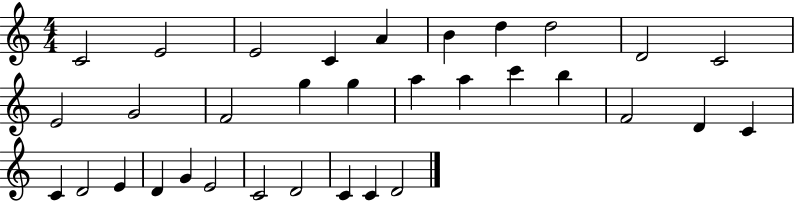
{
  \clef treble
  \numericTimeSignature
  \time 4/4
  \key c \major
  c'2 e'2 | e'2 c'4 a'4 | b'4 d''4 d''2 | d'2 c'2 | \break e'2 g'2 | f'2 g''4 g''4 | a''4 a''4 c'''4 b''4 | f'2 d'4 c'4 | \break c'4 d'2 e'4 | d'4 g'4 e'2 | c'2 d'2 | c'4 c'4 d'2 | \break \bar "|."
}